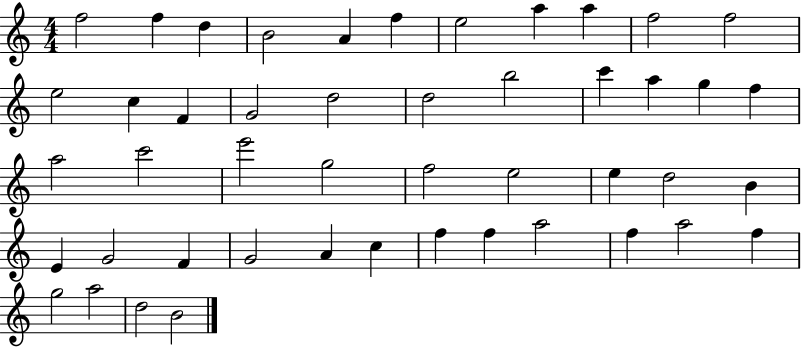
F5/h F5/q D5/q B4/h A4/q F5/q E5/h A5/q A5/q F5/h F5/h E5/h C5/q F4/q G4/h D5/h D5/h B5/h C6/q A5/q G5/q F5/q A5/h C6/h E6/h G5/h F5/h E5/h E5/q D5/h B4/q E4/q G4/h F4/q G4/h A4/q C5/q F5/q F5/q A5/h F5/q A5/h F5/q G5/h A5/h D5/h B4/h